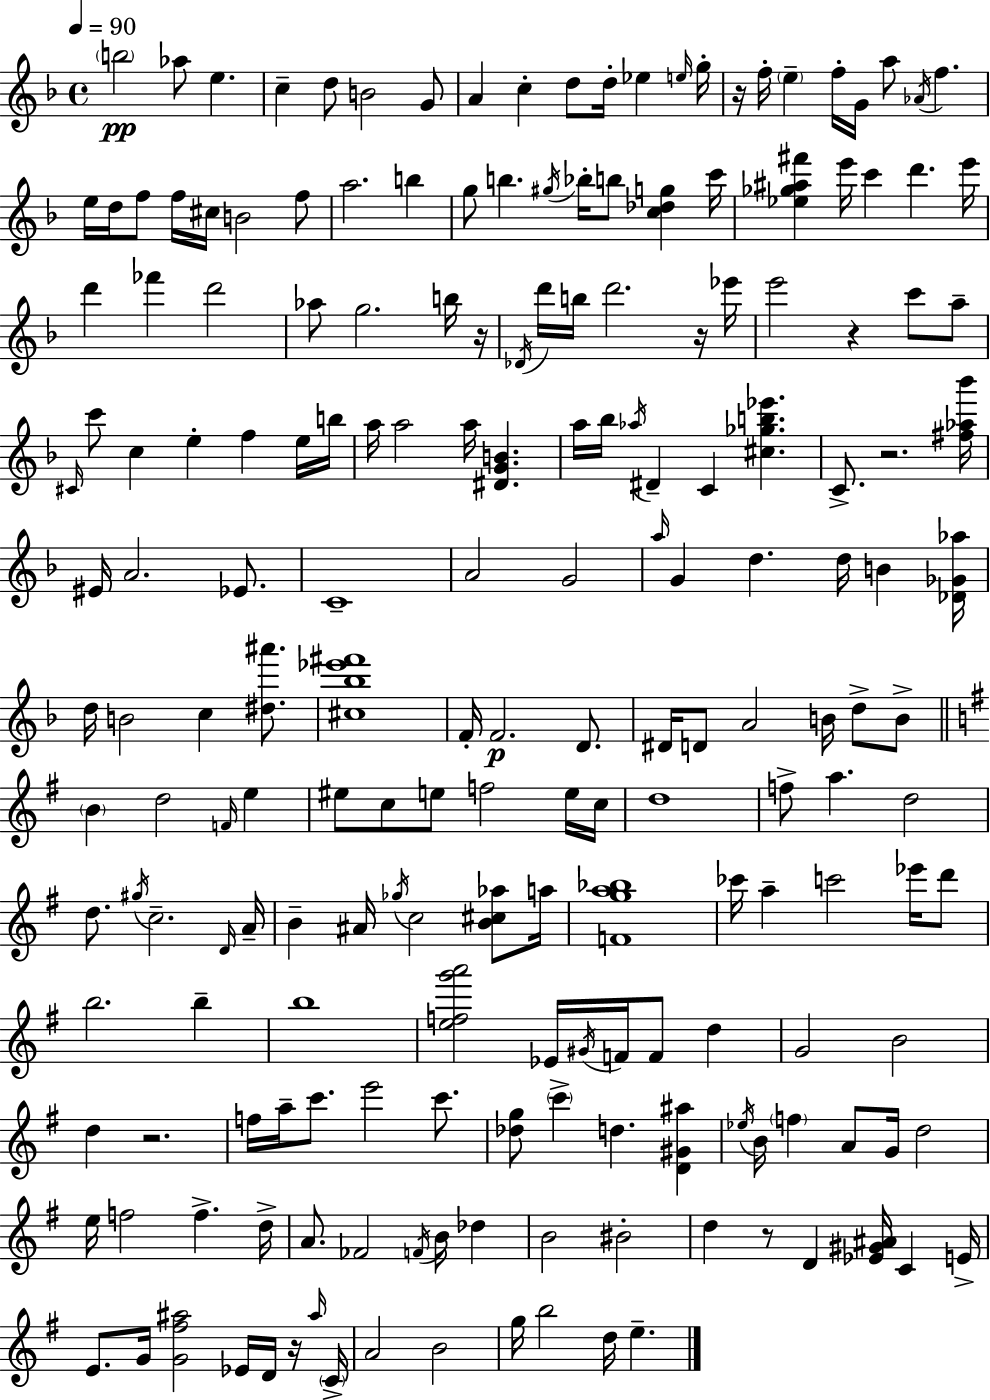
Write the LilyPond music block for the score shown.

{
  \clef treble
  \time 4/4
  \defaultTimeSignature
  \key d \minor
  \tempo 4 = 90
  \parenthesize b''2\pp aes''8 e''4. | c''4-- d''8 b'2 g'8 | a'4 c''4-. d''8 d''16-. ees''4 \grace { e''16 } g''16-. | r16 f''16-. \parenthesize e''4-- f''16-. g'16 a''8 \acciaccatura { aes'16 } f''4. | \break e''16 d''16 f''8 f''16 cis''16 b'2 f''8 | a''2. b''4 | g''8 b''4. \acciaccatura { gis''16 } bes''16-. b''8 <c'' des'' g''>4 c'''16 | <ees'' ges'' ais'' fis'''>4 e'''16 c'''4 d'''4. e'''16 | \break d'''4 fes'''4 d'''2 | aes''8 g''2. b''16 r16 | \acciaccatura { des'16 } d'''16 b''16 d'''2. r16 ees'''16 | e'''2 r4 c'''8 a''8-- | \break \grace { cis'16 } c'''8 c''4 e''4-. f''4 e''16 b''16 | a''16 a''2 a''16 <dis' g' b'>4. | a''16 bes''16 \acciaccatura { aes''16 } dis'4-- c'4 <cis'' ges'' b'' ees'''>4. | c'8.-> r2. <fis'' aes'' bes'''>16 | \break eis'16 a'2. ees'8. | c'1-- | a'2 g'2 | \grace { a''16 } g'4 d''4. d''16 b'4 <des' ges' aes''>16 | \break d''16 b'2 c''4 <dis'' ais'''>8. | <cis'' bes'' ees''' fis'''>1 | f'16-. f'2.\p d'8. | dis'16 d'8 a'2 b'16 d''8-> b'8-> | \break \bar "||" \break \key g \major \parenthesize b'4 d''2 \grace { f'16 } e''4 | eis''8 c''8 e''8 f''2 e''16 c''16 | d''1 | f''8-> a''4. d''2 | \break d''8. \acciaccatura { gis''16 } c''2.-- \grace { d'16 } a'16-- | b'4-- ais'16 \acciaccatura { ges''16 } c''2 <b' cis'' aes''>8 a''16 | <f' g'' a'' bes''>1 | ces'''16 a''4-- c'''2 ees'''16 d'''8 | \break b''2. b''4-- | b''1 | <e'' f'' g''' a'''>2 ees'16 \acciaccatura { gis'16 } f'16 f'8 d''4 | g'2 b'2 | \break d''4 r2. | f''16 a''16-- c'''8. e'''2 c'''8. | <des'' g''>8 \parenthesize c'''4-> d''4. <d' gis' ais''>4 | \acciaccatura { ees''16 } b'16 \parenthesize f''4 a'8 g'16 d''2 | \break e''16 f''2 f''4.-> d''16-> | a'8. fes'2 \acciaccatura { f'16 } b'16 des''4 | b'2 bis'2-. | d''4 r8 d'4 <ees' gis' ais'>16 c'4 e'16-> | \break e'8. g'16 <g' fis'' ais''>2 ees'16 d'16 r16 \grace { ais''16 } \parenthesize c'16-> | a'2 b'2 | g''16 b''2 d''16 e''4.-- | \bar "|."
}